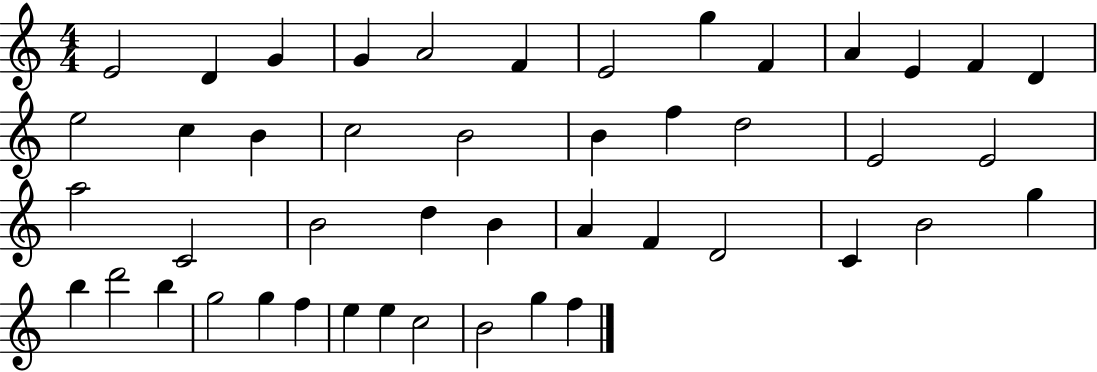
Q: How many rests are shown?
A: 0